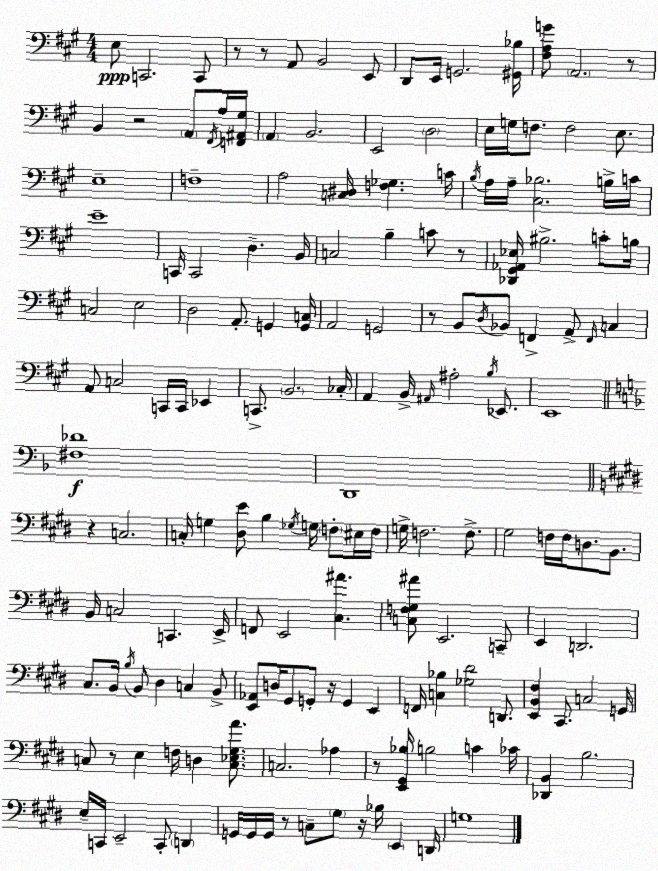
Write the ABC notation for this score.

X:1
T:
M:4/4
L:1/8
K:A clef=bass
!ppp!E, =C,,6 =C,, | z z A,, B,,4 E,, | D,, E,,/2 =G,,6 [^G,,_B,]/2 | [F,A,=G] A,,6 z |
B,,2 z4 A,, {/F,,/2} A,/2 [=F,,^A,,G,]/2 | A,,2 B,,6 | E,,4 D,4 | E,/2 =G,/2 =F,3/2 =F,4 E,3/2 |
!tenuto!E,8 | !tenuto!=F,8 | A,4 [=C,^D,]/2 [=F,_G,]3 =C/2 | {/B,/2} A,/2 !tenuto!A,/2 [C,_B,]6 !accent!=B,/2 =C/2 |
!tenuto!E8 | =C,,/2 =C,,4 !tenuto!D,3 B,,/2 | =C,4 !tenuto!B,2 =C z | [_D,,G,,_A,,_E,]/2 !accent!^B,6 .=C =B,/2 |
=C,4 E,4 | D,4 .A,,3/2 =G,,2 [=G,,=C,]/2 | A,,4 =G,,4 | z B,, {/D,/2} _B,, !accent!=F,,2 !accent!A,, {=F,,/2} =C,2 |
A,, =C,4 =C,,/2 =C,,/2 _E,,2 | !accent!=C,,3/2 B,,6 ._C,/2 | A,,2 !accent!B,,/2 {^A,,/2} .^A,4 {/B,/2} _E,,3/2 | E,,8 ||
K:Dm clef=bass
!f![^F,_D]8 | D,,8 ||
K:E clef=bass
z2 =C,6 | .=C,/2 =G,2 [D,E] B,2 {/_G,/2} =G,/2 .=F, ^E,/2 =F,/2 | !accent!=G,/2 =F,6 !accent!=F,3/2 | G,4 =F,/2 =F,/2 =D,3/2 B,,3/2 |
B,,/2 =C,4 =C,,3 !accent!E,,/2 | =F,, E,,4 [C,^A]3 | [=C,=F,G,^A] E,,6 !tenuto!=C,, | E,,2 =D,,6 |
C,3/2 B,,/2 {/B,/2} B,, D,2 =C,2 !accent!B,, | [E,,_A,,] =D,/2 G,, .=G,, z/2 =G,,2 E,,2 | =F,,/2 [=C,_B,]2 [_G,D]4 =D,,3/2 | [E,,B,,F,]2 C,,3/2 =C,4 =G,,/2 |
=C, z E,2 =F,/2 =D,2 [=C,_E,G,A]3/2 | =C,6 _A,2 | z [E,,G,,_B,]/2 =B,4 =C2 _C/2 | [_D,,B,,]2 B,6 |
!tenuto!E,/2 =C,,/2 !tenuto!E,,4 .=C,, =D,,2 | =G,,/2 =G,,/2 =G,,/2 z !tenuto!=C, ^G, z/2 _B,/2 E,,2 =D,,/2 | =G,8 |]